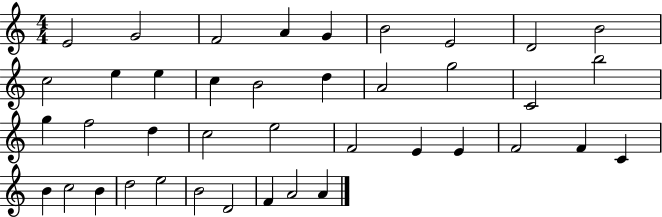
{
  \clef treble
  \numericTimeSignature
  \time 4/4
  \key c \major
  e'2 g'2 | f'2 a'4 g'4 | b'2 e'2 | d'2 b'2 | \break c''2 e''4 e''4 | c''4 b'2 d''4 | a'2 g''2 | c'2 b''2 | \break g''4 f''2 d''4 | c''2 e''2 | f'2 e'4 e'4 | f'2 f'4 c'4 | \break b'4 c''2 b'4 | d''2 e''2 | b'2 d'2 | f'4 a'2 a'4 | \break \bar "|."
}